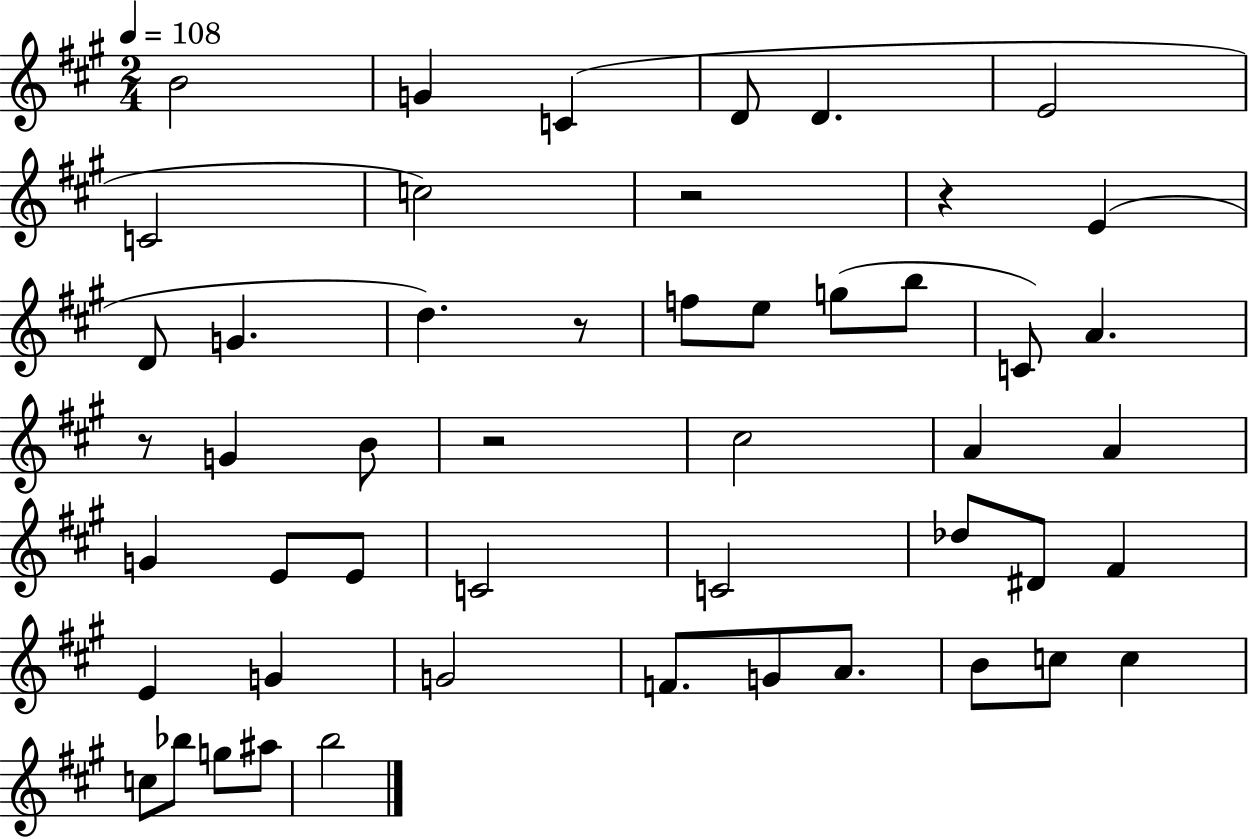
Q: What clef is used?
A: treble